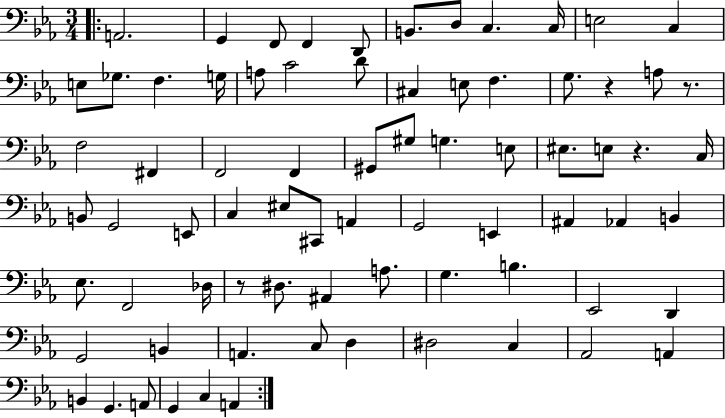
A2/h. G2/q F2/e F2/q D2/e B2/e. D3/e C3/q. C3/s E3/h C3/q E3/e Gb3/e. F3/q. G3/s A3/e C4/h D4/e C#3/q E3/e F3/q. G3/e. R/q A3/e R/e. F3/h F#2/q F2/h F2/q G#2/e G#3/e G3/q. E3/e E#3/e. E3/e R/q. C3/s B2/e G2/h E2/e C3/q E#3/e C#2/e A2/q G2/h E2/q A#2/q Ab2/q B2/q Eb3/e. F2/h Db3/s R/e D#3/e. A#2/q A3/e. G3/q. B3/q. Eb2/h D2/q G2/h B2/q A2/q. C3/e D3/q D#3/h C3/q Ab2/h A2/q B2/q G2/q. A2/e G2/q C3/q A2/q